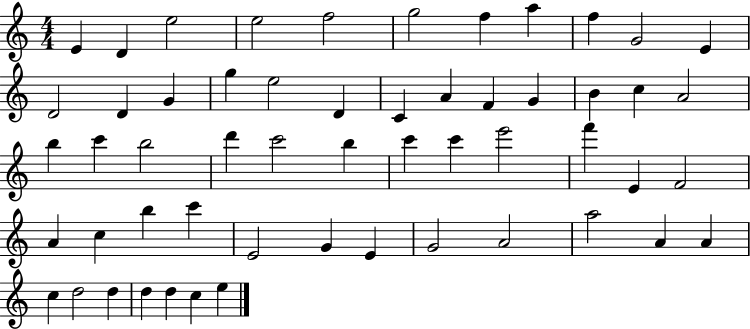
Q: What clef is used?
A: treble